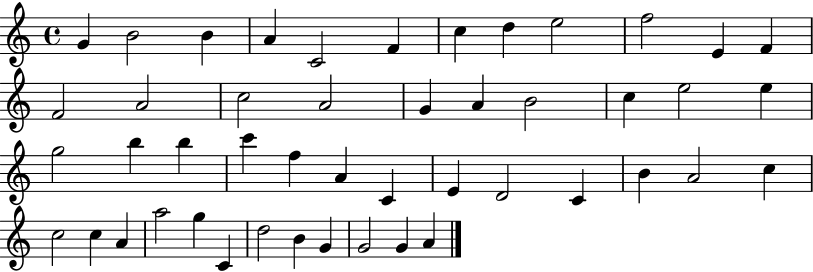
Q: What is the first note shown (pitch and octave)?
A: G4